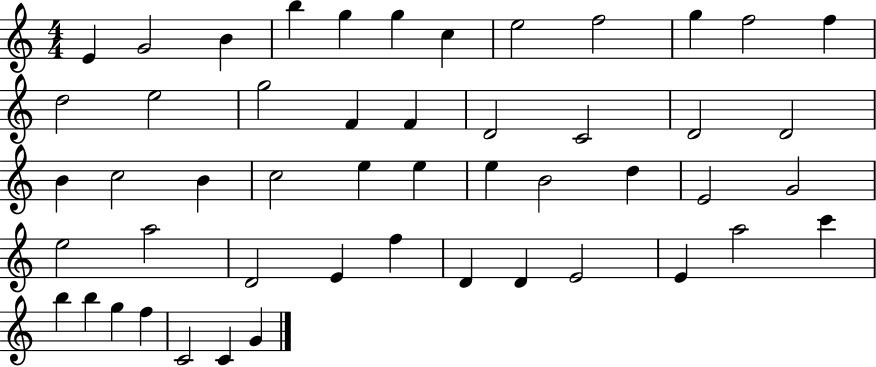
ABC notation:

X:1
T:
M:4/4
L:1/8
K:C
E2 G4 B2 | b2 g2 g2 c2 | e4 f4 | g2 f4 f2 |
d4 e4 | g4 F2 F2 | D4 C4 | D4 D4 |
B2 c4 B2 | c4 e2 e2 | e2 B4 d2 | E4 G4 |
e4 a4 | D4 E2 f2 | D2 D2 E4 | E2 a4 c'2 |
b2 b2 g2 f2 | C4 C2 G2 |]